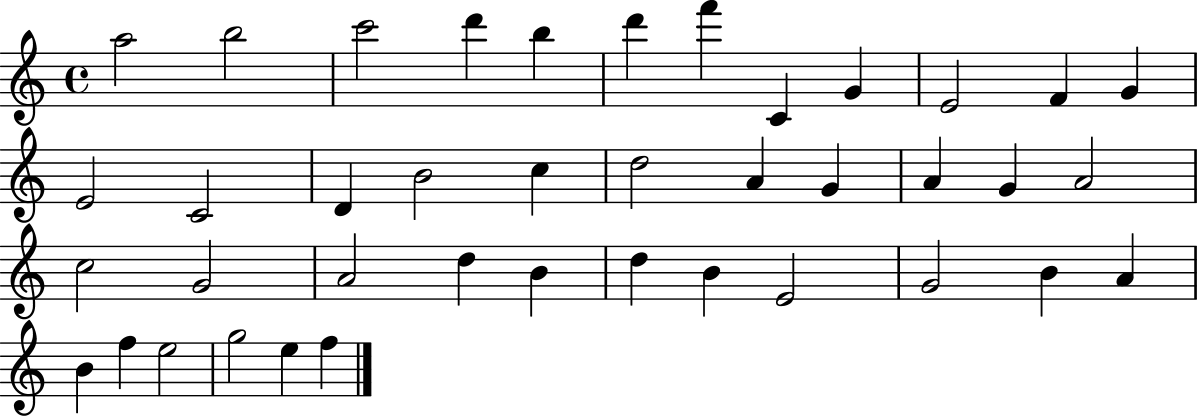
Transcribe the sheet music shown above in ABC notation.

X:1
T:
M:C
L:1/8
K:C
a4 b4 | c'4 d'2 b2 | d'2 f'2 C2 G2 | E4 F2 G2 |
E4 C4 | D2 B4 c2 | d4 A2 G2 | A2 G2 A4 |
c4 G4 | A4 d2 B2 | d2 B2 E4 | G4 B2 A2 |
B2 f2 e4 | g4 e2 f2 |]